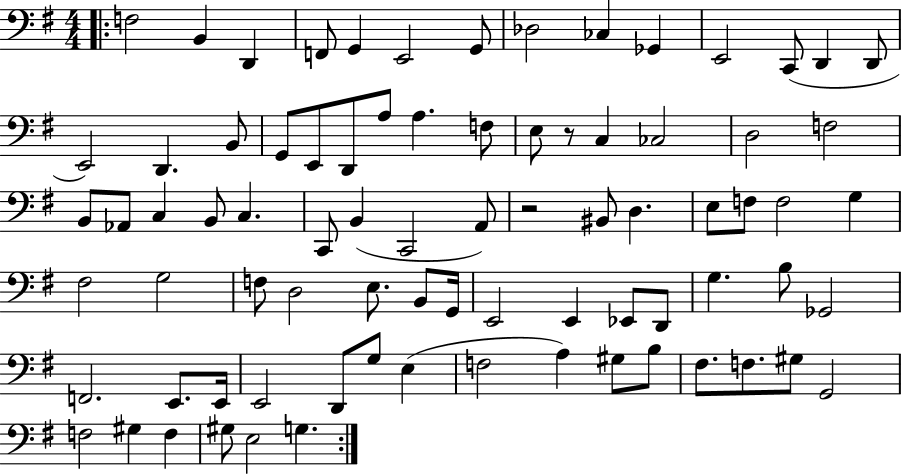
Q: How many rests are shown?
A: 2